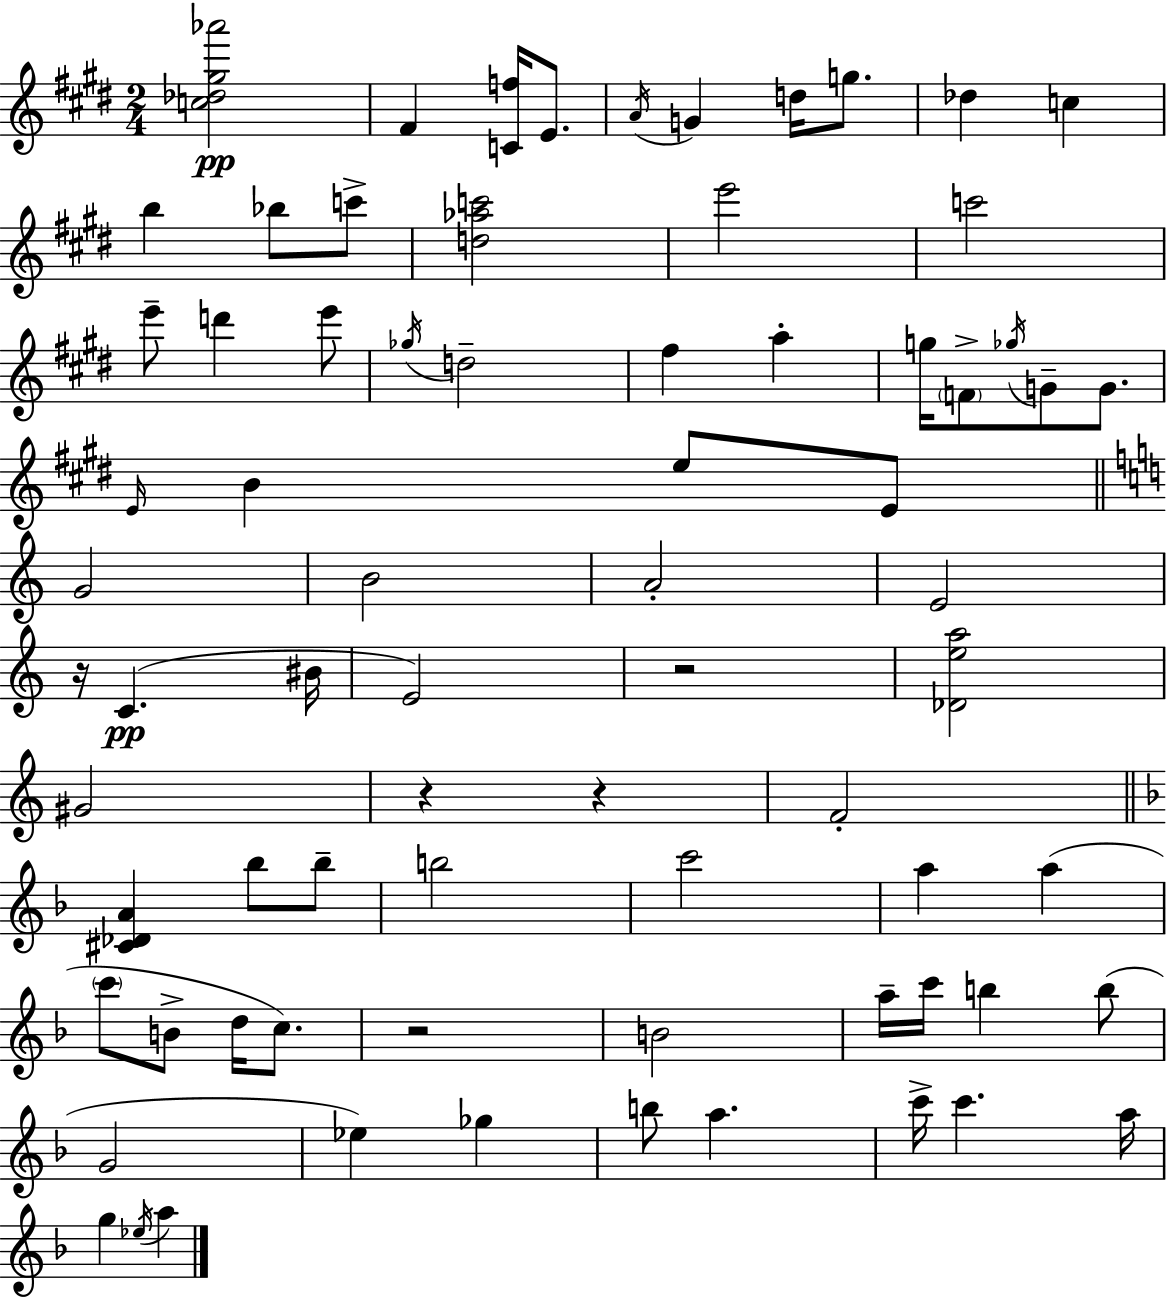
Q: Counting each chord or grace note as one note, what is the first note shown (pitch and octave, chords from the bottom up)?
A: [C5,Db5,G#5,Ab6]